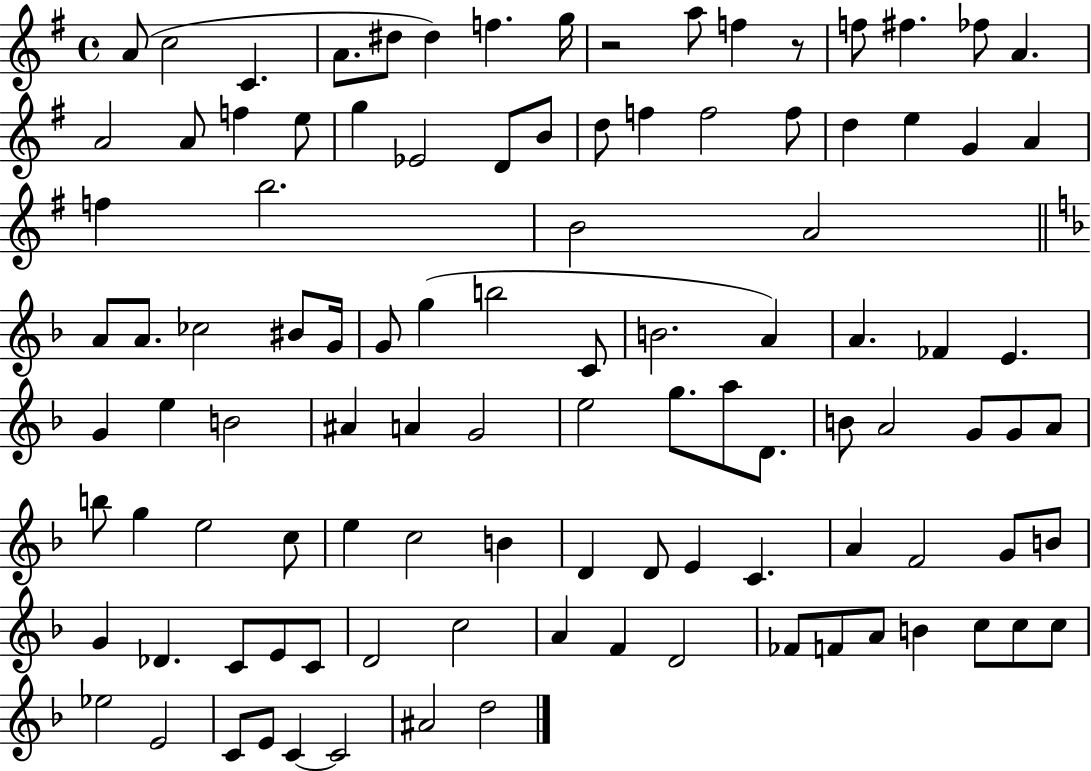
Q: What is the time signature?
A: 4/4